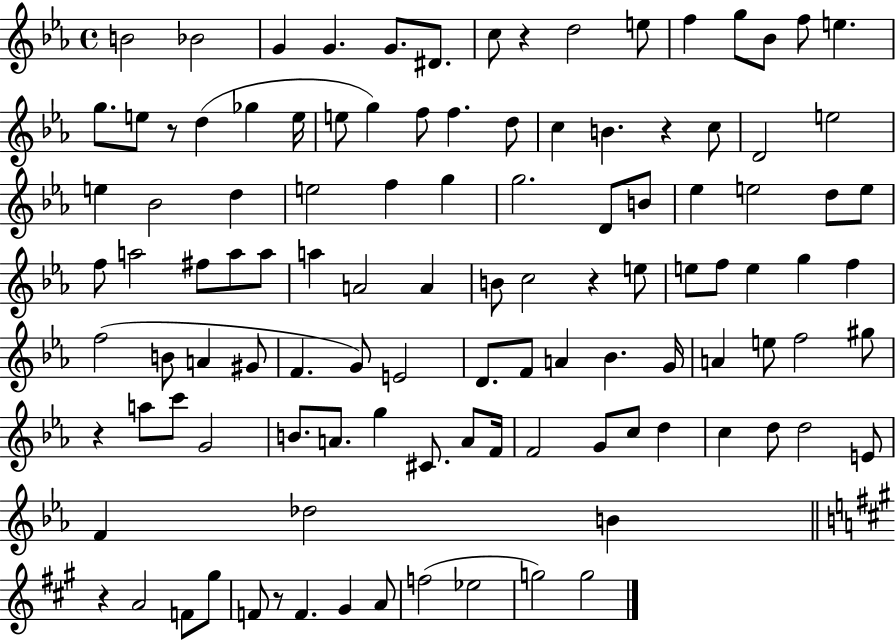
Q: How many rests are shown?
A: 7